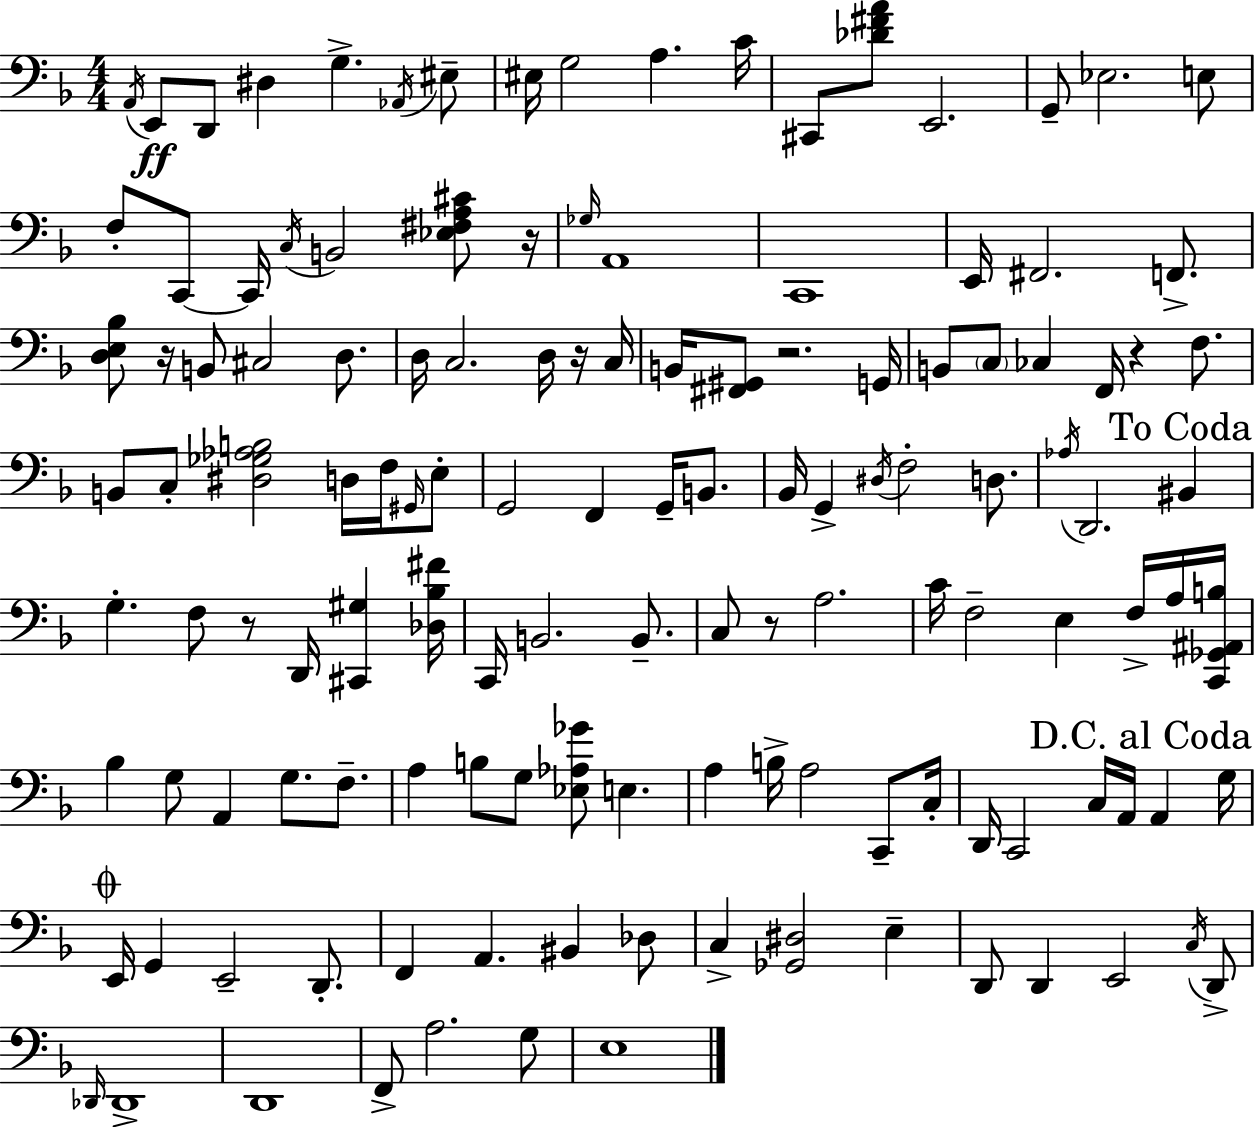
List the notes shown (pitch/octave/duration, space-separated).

{A2/s} E2/e D2/e D#3/q G3/q. {Ab2/s} E#3/e E#3/s G3/h A3/q. C4/s C#2/e [Db4,F#4,A4]/e E2/h. G2/e Eb3/h. E3/e F3/e C2/e C2/s {C3/s} B2/h [Eb3,F#3,A3,C#4]/e R/s {Gb3/s} A2/w C2/w E2/s F#2/h. F2/e. [D3,E3,Bb3]/e R/s B2/e C#3/h D3/e. D3/s C3/h. D3/s R/s C3/s B2/s [F#2,G#2]/e R/h. G2/s B2/e C3/e Cb3/q F2/s R/q F3/e. B2/e C3/e [D#3,Gb3,Ab3,B3]/h D3/s F3/s {G#2/s} E3/e G2/h F2/q G2/s B2/e. Bb2/s G2/q {D#3/s} F3/h D3/e. {Ab3/s} D2/h. B#2/q G3/q. F3/e R/e D2/s [C#2,G#3]/q [Db3,Bb3,F#4]/s C2/s B2/h. B2/e. C3/e R/e A3/h. C4/s F3/h E3/q F3/s A3/s [C2,Gb2,A#2,B3]/s Bb3/q G3/e A2/q G3/e. F3/e. A3/q B3/e G3/e [Eb3,Ab3,Gb4]/e E3/q. A3/q B3/s A3/h C2/e C3/s D2/s C2/h C3/s A2/s A2/q G3/s E2/s G2/q E2/h D2/e. F2/q A2/q. B#2/q Db3/e C3/q [Gb2,D#3]/h E3/q D2/e D2/q E2/h {C3/s} D2/e {Db2/s} Db2/w D2/w F2/e A3/h. G3/e E3/w